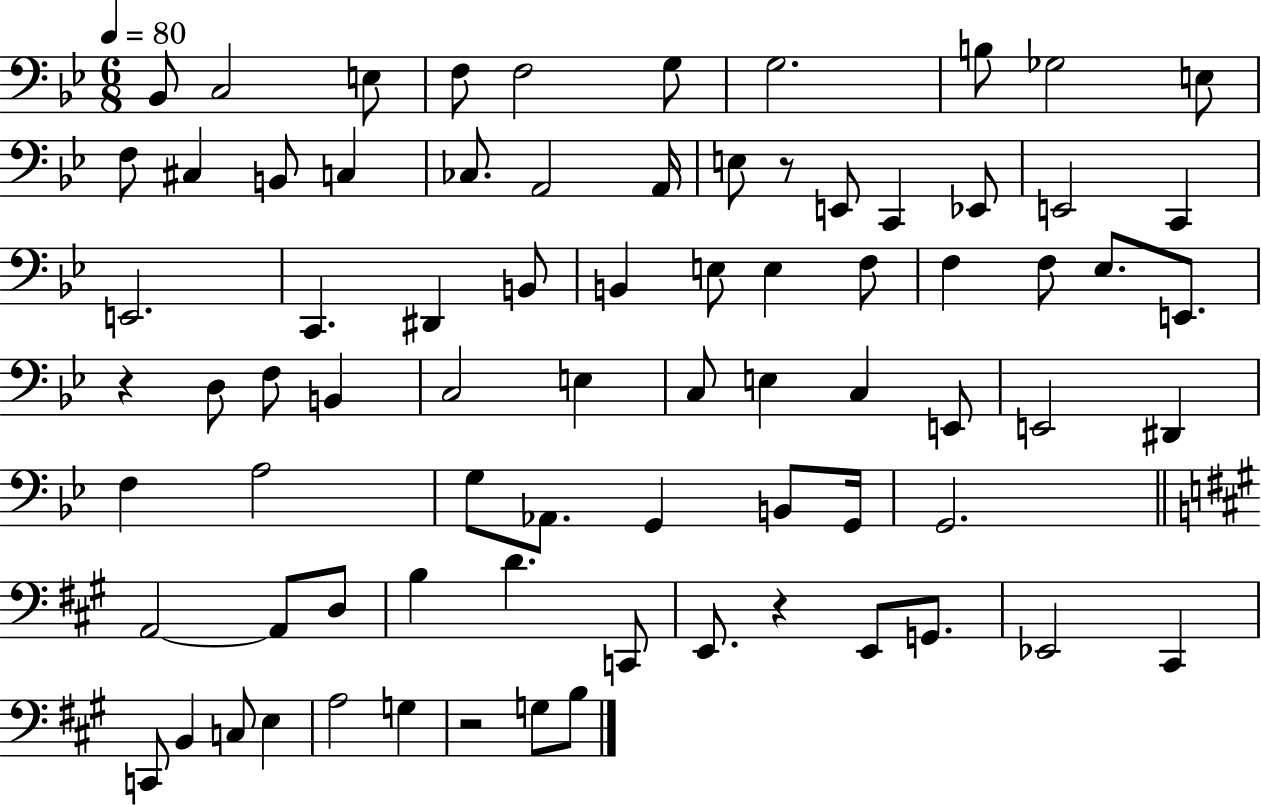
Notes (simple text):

Bb2/e C3/h E3/e F3/e F3/h G3/e G3/h. B3/e Gb3/h E3/e F3/e C#3/q B2/e C3/q Cb3/e. A2/h A2/s E3/e R/e E2/e C2/q Eb2/e E2/h C2/q E2/h. C2/q. D#2/q B2/e B2/q E3/e E3/q F3/e F3/q F3/e Eb3/e. E2/e. R/q D3/e F3/e B2/q C3/h E3/q C3/e E3/q C3/q E2/e E2/h D#2/q F3/q A3/h G3/e Ab2/e. G2/q B2/e G2/s G2/h. A2/h A2/e D3/e B3/q D4/q. C2/e E2/e. R/q E2/e G2/e. Eb2/h C#2/q C2/e B2/q C3/e E3/q A3/h G3/q R/h G3/e B3/e